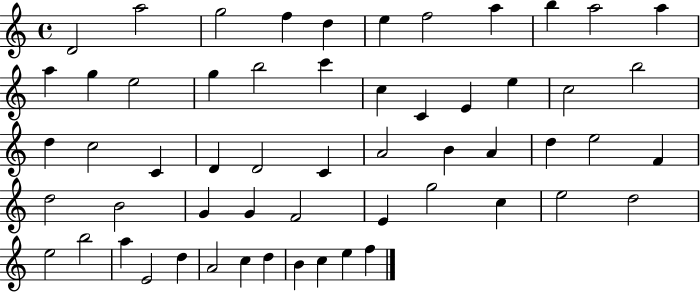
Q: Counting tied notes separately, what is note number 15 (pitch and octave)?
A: G5